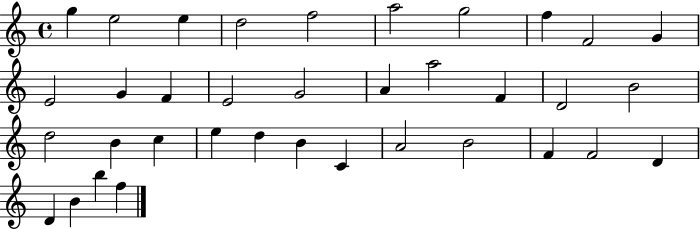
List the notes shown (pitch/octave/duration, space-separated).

G5/q E5/h E5/q D5/h F5/h A5/h G5/h F5/q F4/h G4/q E4/h G4/q F4/q E4/h G4/h A4/q A5/h F4/q D4/h B4/h D5/h B4/q C5/q E5/q D5/q B4/q C4/q A4/h B4/h F4/q F4/h D4/q D4/q B4/q B5/q F5/q